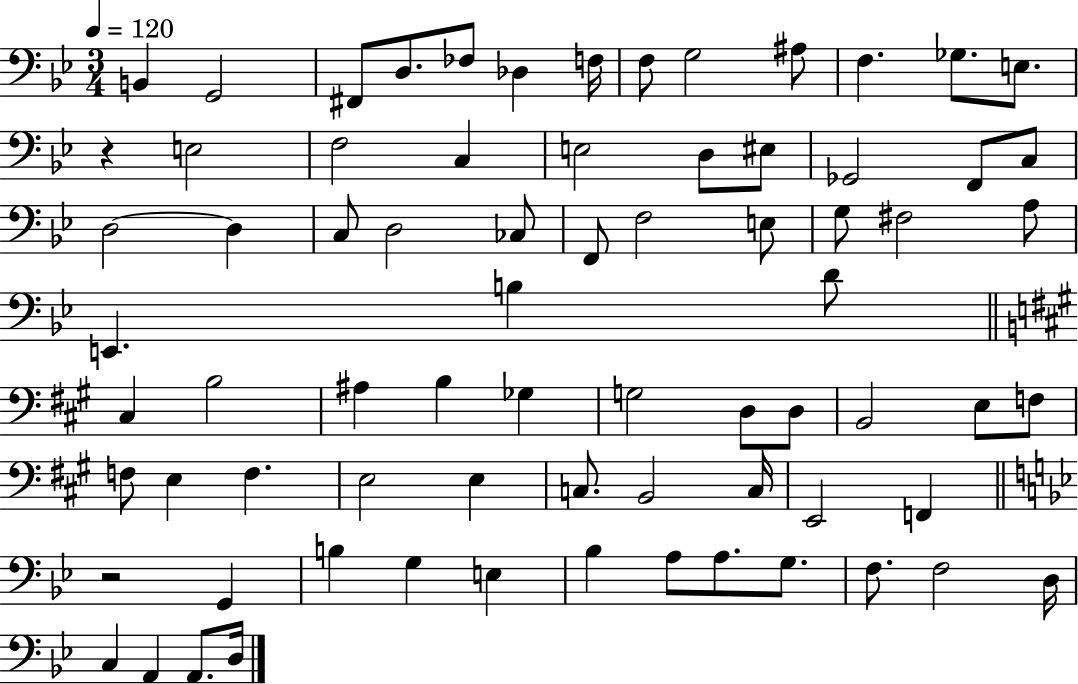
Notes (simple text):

B2/q G2/h F#2/e D3/e. Fb3/e Db3/q F3/s F3/e G3/h A#3/e F3/q. Gb3/e. E3/e. R/q E3/h F3/h C3/q E3/h D3/e E#3/e Gb2/h F2/e C3/e D3/h D3/q C3/e D3/h Cb3/e F2/e F3/h E3/e G3/e F#3/h A3/e E2/q. B3/q D4/e C#3/q B3/h A#3/q B3/q Gb3/q G3/h D3/e D3/e B2/h E3/e F3/e F3/e E3/q F3/q. E3/h E3/q C3/e. B2/h C3/s E2/h F2/q R/h G2/q B3/q G3/q E3/q Bb3/q A3/e A3/e. G3/e. F3/e. F3/h D3/s C3/q A2/q A2/e. D3/s